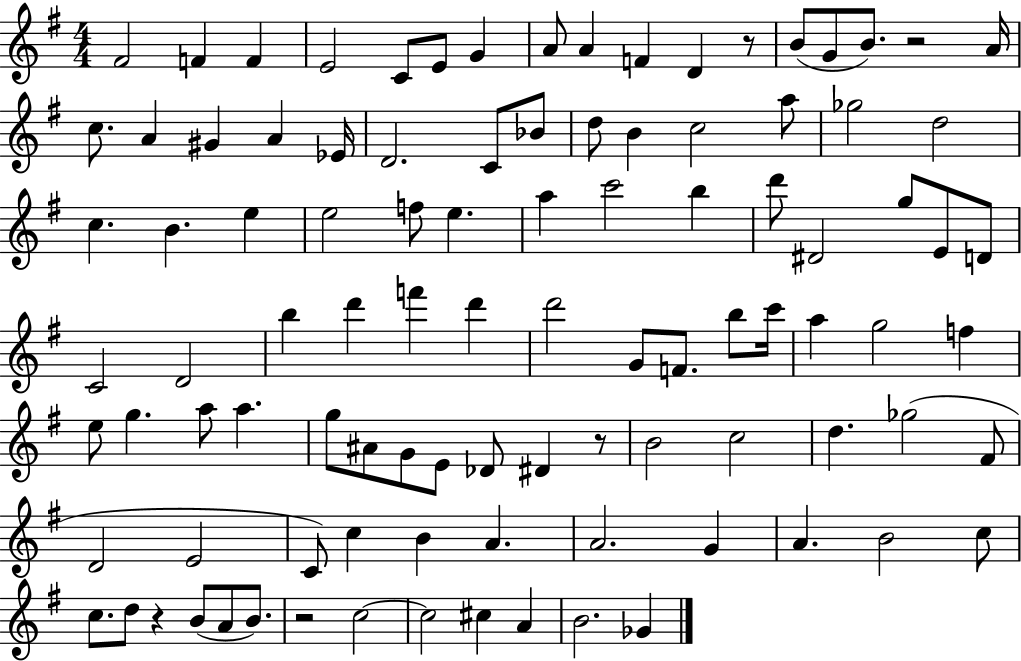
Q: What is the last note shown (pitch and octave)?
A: Gb4